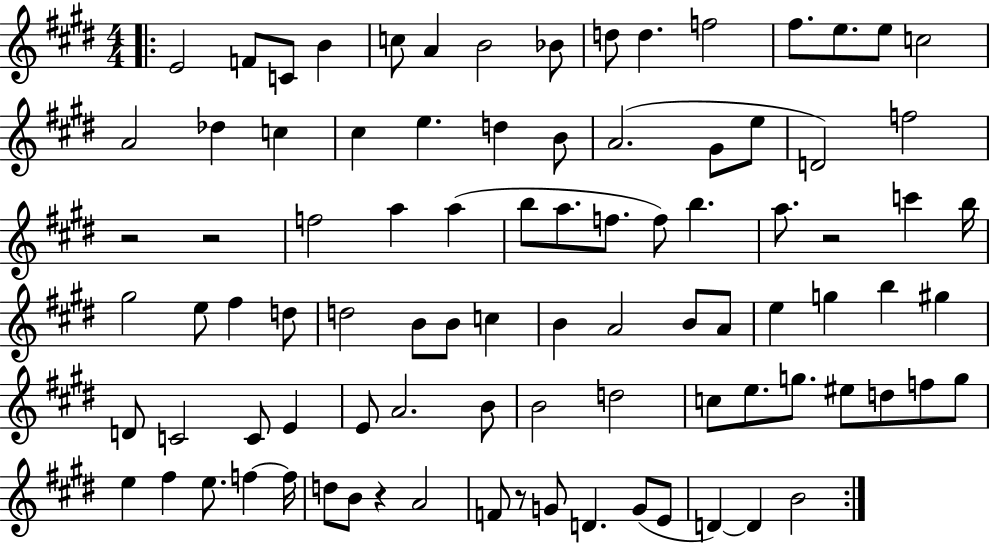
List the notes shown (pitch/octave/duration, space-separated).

E4/h F4/e C4/e B4/q C5/e A4/q B4/h Bb4/e D5/e D5/q. F5/h F#5/e. E5/e. E5/e C5/h A4/h Db5/q C5/q C#5/q E5/q. D5/q B4/e A4/h. G#4/e E5/e D4/h F5/h R/h R/h F5/h A5/q A5/q B5/e A5/e. F5/e. F5/e B5/q. A5/e. R/h C6/q B5/s G#5/h E5/e F#5/q D5/e D5/h B4/e B4/e C5/q B4/q A4/h B4/e A4/e E5/q G5/q B5/q G#5/q D4/e C4/h C4/e E4/q E4/e A4/h. B4/e B4/h D5/h C5/e E5/e. G5/e. E#5/e D5/e F5/e G5/e E5/q F#5/q E5/e. F5/q F5/s D5/e B4/e R/q A4/h F4/e R/e G4/e D4/q. G4/e E4/e D4/q D4/q B4/h